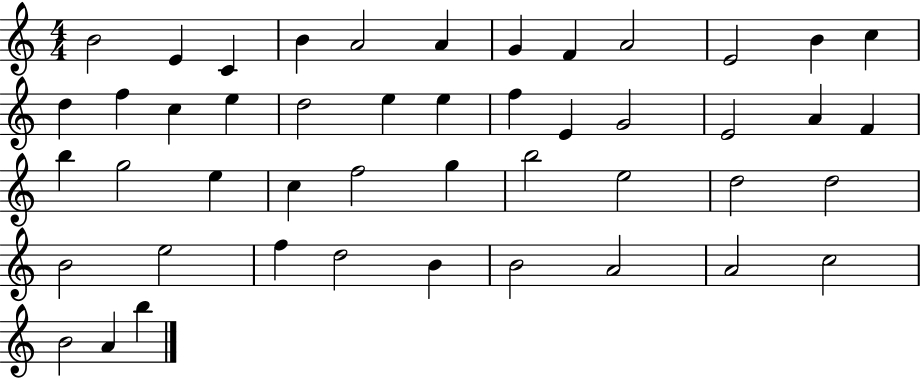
B4/h E4/q C4/q B4/q A4/h A4/q G4/q F4/q A4/h E4/h B4/q C5/q D5/q F5/q C5/q E5/q D5/h E5/q E5/q F5/q E4/q G4/h E4/h A4/q F4/q B5/q G5/h E5/q C5/q F5/h G5/q B5/h E5/h D5/h D5/h B4/h E5/h F5/q D5/h B4/q B4/h A4/h A4/h C5/h B4/h A4/q B5/q